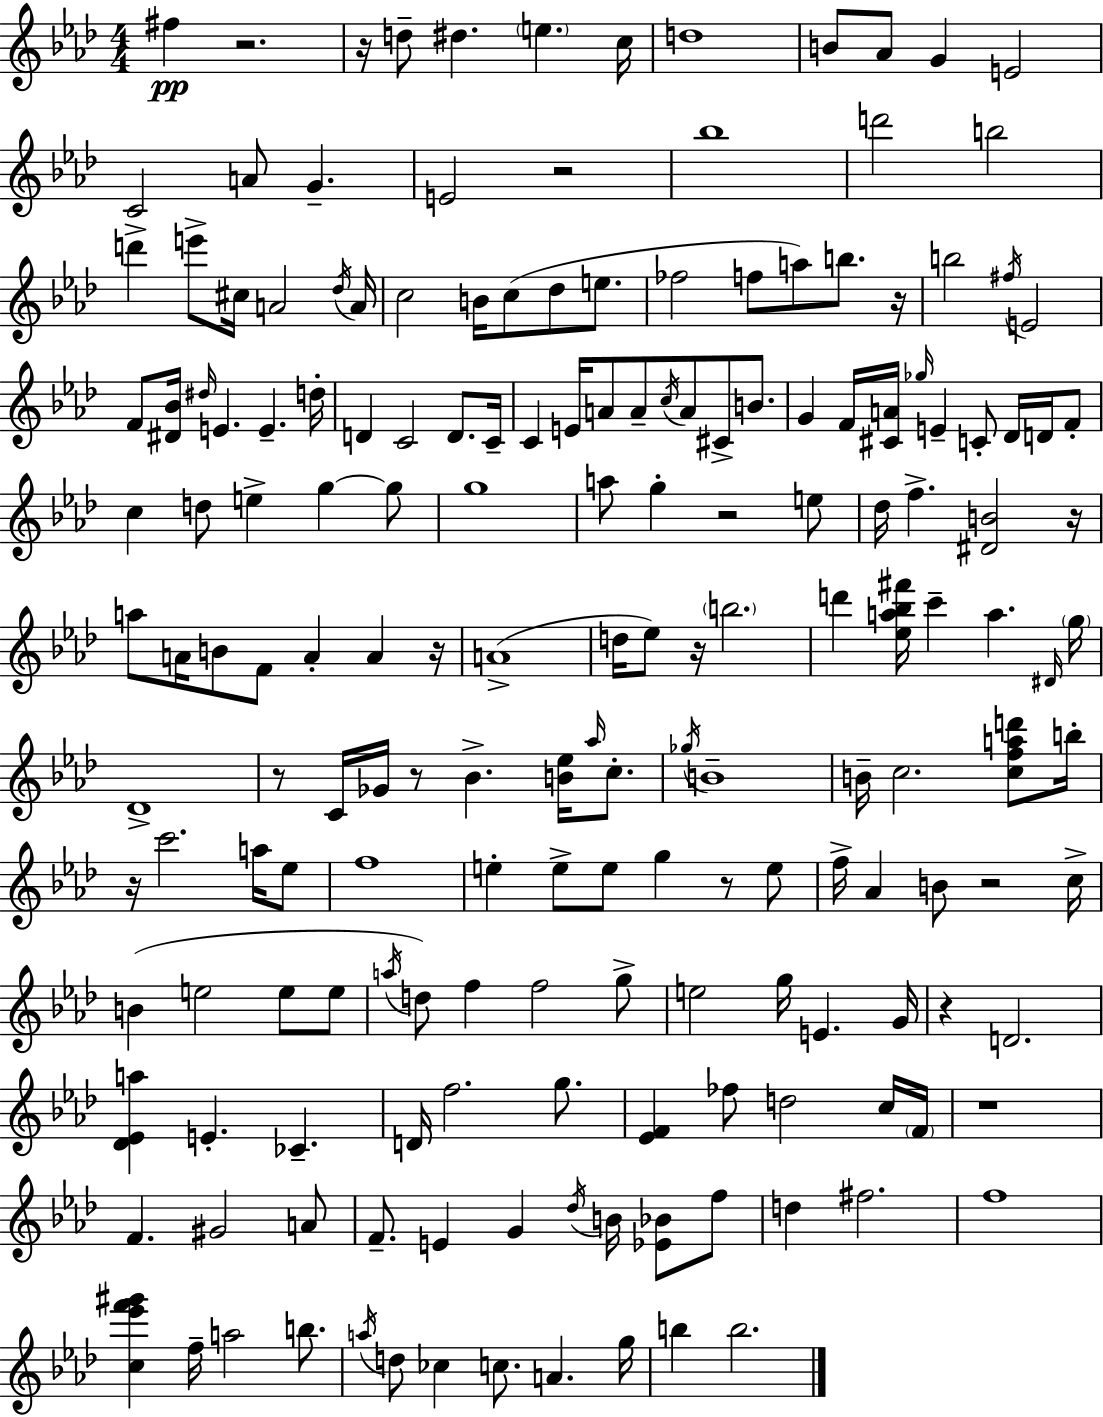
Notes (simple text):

F#5/q R/h. R/s D5/e D#5/q. E5/q. C5/s D5/w B4/e Ab4/e G4/q E4/h C4/h A4/e G4/q. E4/h R/h Bb5/w D6/h B5/h D6/q E6/e C#5/s A4/h {Db5/s} A4/s C5/h B4/s C5/e Db5/e E5/e. Fb5/h F5/e A5/e B5/e. R/s B5/h {F#5/s} E4/h F4/e [D#4,Bb4]/s {D#5/s} E4/q. E4/q. D5/s D4/q C4/h D4/e. C4/s C4/q E4/s A4/e A4/e {C5/s} A4/e C#4/e B4/e. G4/q F4/s [C#4,A4]/s {Gb5/s} E4/q C4/e Db4/s D4/s F4/e C5/q D5/e E5/q G5/q G5/e G5/w A5/e G5/q R/h E5/e Db5/s F5/q. [D#4,B4]/h R/s A5/e A4/s B4/e F4/e A4/q A4/q R/s A4/w D5/s Eb5/e R/s B5/h. D6/q [Eb5,A5,Bb5,F#6]/s C6/q A5/q. {D#4/s} G5/s Db4/w R/e C4/s Gb4/s R/e Bb4/q. [B4,Eb5]/s {Ab5/s} C5/e. {Gb5/s} B4/w B4/s C5/h. [C5,F5,A5,D6]/e B5/s R/s C6/h. A5/s Eb5/e F5/w E5/q E5/e E5/e G5/q R/e E5/e F5/s Ab4/q B4/e R/h C5/s B4/q E5/h E5/e E5/e {A5/s} D5/e F5/q F5/h G5/e E5/h G5/s E4/q. G4/s R/q D4/h. [Db4,Eb4,A5]/q E4/q. Cb4/q. D4/s F5/h. G5/e. [Eb4,F4]/q Fb5/e D5/h C5/s F4/s R/w F4/q. G#4/h A4/e F4/e. E4/q G4/q {Db5/s} B4/s [Eb4,Bb4]/e F5/e D5/q F#5/h. F5/w [C5,Eb6,F6,G#6]/q F5/s A5/h B5/e. {A5/s} D5/e Cb5/q C5/e. A4/q. G5/s B5/q B5/h.